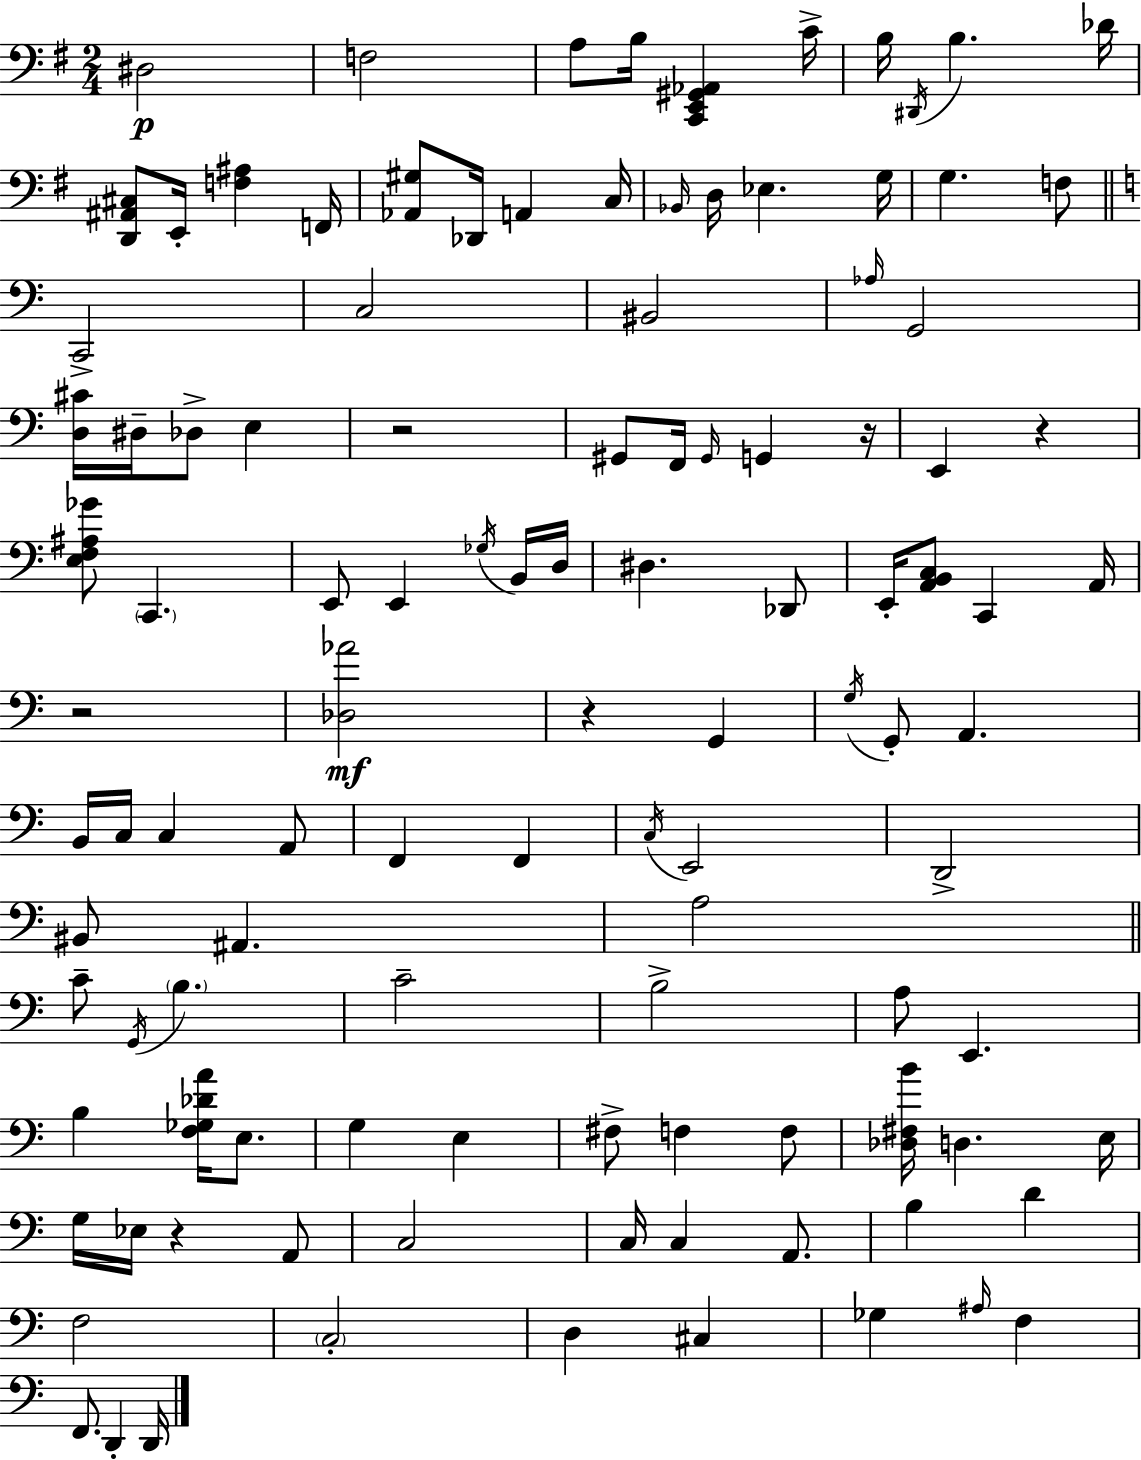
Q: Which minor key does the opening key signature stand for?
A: E minor